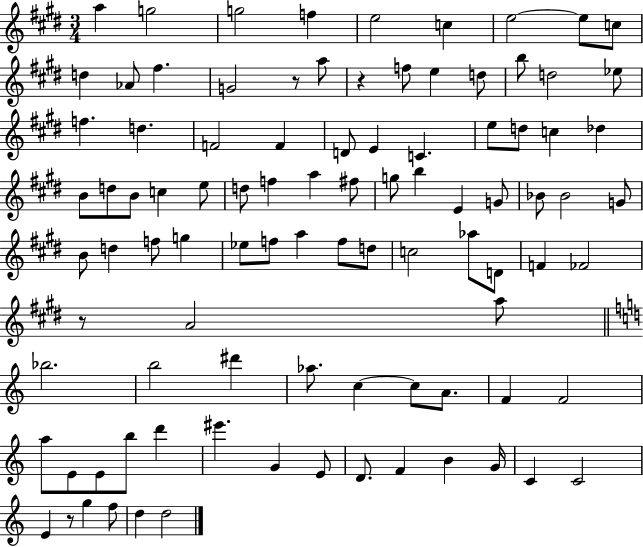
A5/q G5/h G5/h F5/q E5/h C5/q E5/h E5/e C5/e D5/q Ab4/e F#5/q. G4/h R/e A5/e R/q F5/e E5/q D5/e B5/e D5/h Eb5/e F5/q. D5/q. F4/h F4/q D4/e E4/q C4/q. E5/e D5/e C5/q Db5/q B4/e D5/e B4/e C5/q E5/e D5/e F5/q A5/q F#5/e G5/e B5/q E4/q G4/e Bb4/e Bb4/h G4/e B4/e D5/q F5/e G5/q Eb5/e F5/e A5/q F5/e D5/e C5/h Ab5/e D4/e F4/q Fb4/h R/e A4/h A5/e Bb5/h. B5/h D#6/q Ab5/e. C5/q C5/e A4/e. F4/q F4/h A5/e E4/e E4/e B5/e D6/q E#6/q. G4/q E4/e D4/e. F4/q B4/q G4/s C4/q C4/h E4/q R/e G5/q F5/e D5/q D5/h